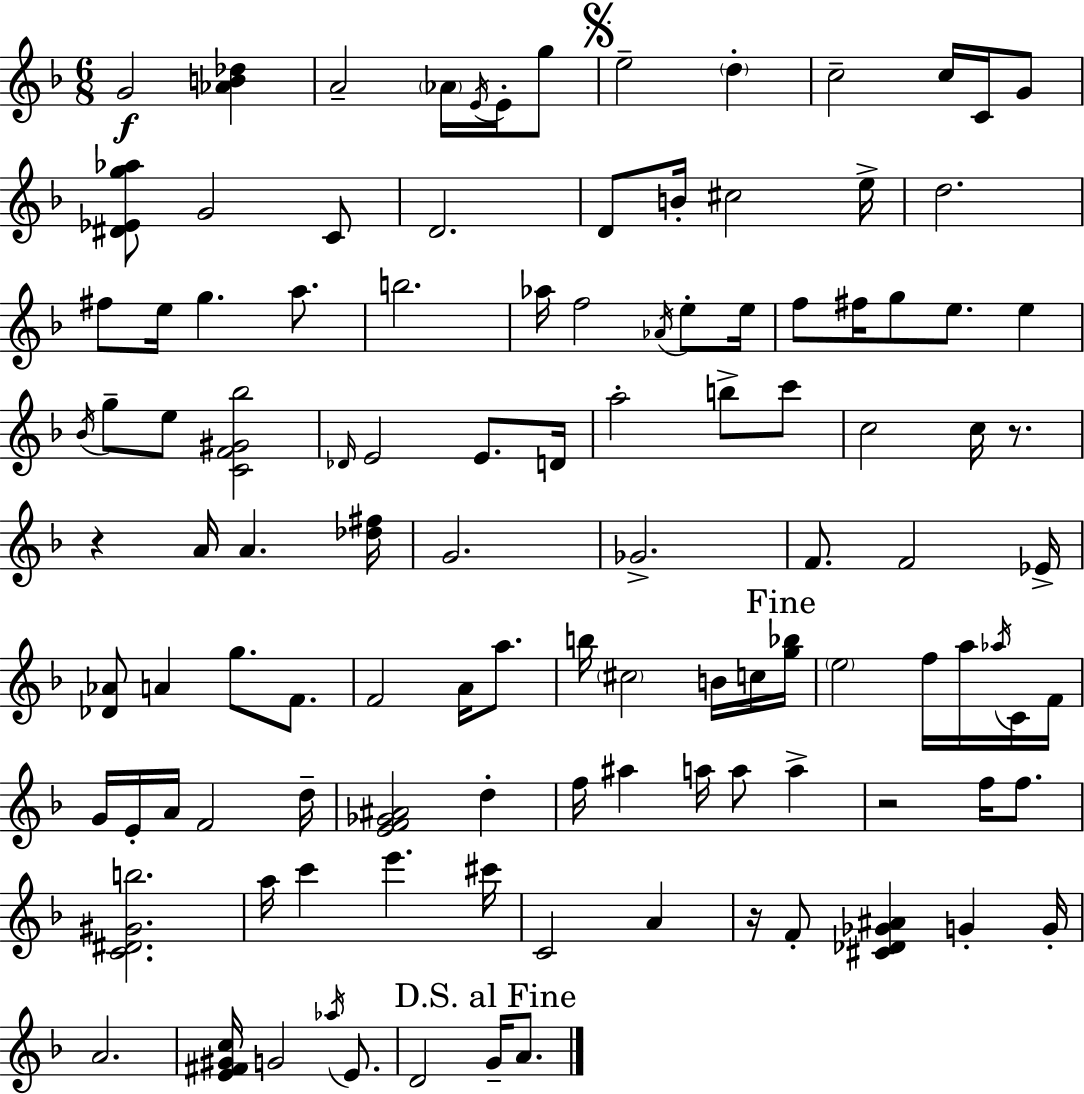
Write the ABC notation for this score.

X:1
T:
M:6/8
L:1/8
K:F
!f!G4 [_A=B_d]2 | !tenuto!A4 _A/2 {/E/2} .E/2 g !segno!| !tenuto!e4 .d2 | !tenuto!c4 c/2 C/2 G |
[^D_Eg_a] G4 C | D6 | D .=B/2 ^c4 !accent!e/2 | d6 |
^f e/2 g3 a3/2 | =b6 | _a/2 f4 {/_A/2} .e e/2 | f ^f/2 g e3/2 e2 |
{/B/2} !tenuto!g e [CF^Gb]4 | {_D/2} E4 E3/2 =D/2 | .a4 !accent!=b c' | c4 c/2 z3/2 |
z2 A/2 A3 [_d^f]/2 | G6 | !accent!_G6 | F3/2 F4 !accent!_E/2 |
[_D_A] =A2 g3/2 F3/2 | F4 A/2 a3/2 | =b/2 ^c4 =B/2 =c/2 [g_b]/2 "^Fine"| e4 f/2 a/2 {/_a/2} C/2 F/2 |
G/2 .E/2 A/2 F4 !tenuto!d/2 | [EF_G^A]4 .d2 | f/2 ^a2 =a/2 =a !accent!=a2 | z4 f/2 f3/2 |
[C^D^G=b]6 | a/2 c'2 e'3 ^c'/2 | C4 A2 | z/2 .F [^C_D_G^A]2 .=G2 .=G/2 |
A6 | [E^F^Gc]/2 =G4 {/_a/2} E3/2 | D4 !tenuto!G/2 A3/2 "^D.S. al Fine"|]